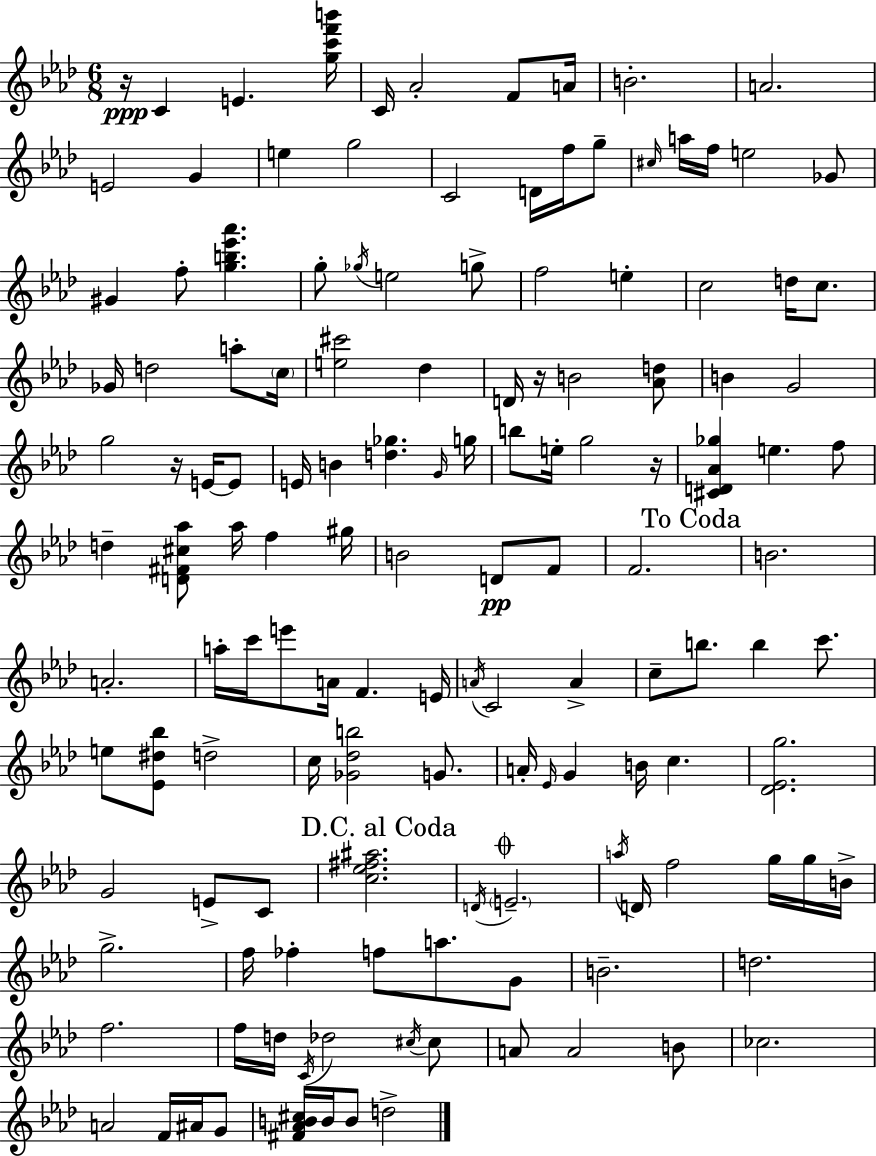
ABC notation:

X:1
T:
M:6/8
L:1/8
K:Fm
!ppp!z/2 C2 =E3 [gc'f'=b']/2 | C/2 .A4 F =A/2 | .=B6 | =A6 |
=E4 G2 | =e2 g4 | C4 =D/2 f/2 !tenuto!g | {^c/2} =a/2 f/2 =e4 _G |
^G2 .f [=g=be'a']3 | .g {/_g/2} =e4 !accent!=g | f4 .=e2 | c4 =d/2 c3/2 |
_G/2 =d4 .=a c/2 | [=e^c']4 d2 | =D/2 z/2 =B4 [A=d] | =B2 G4 |
g4 z/2 =E/2- =E | =E/2 =B2 [=d_g]3 {=G/2} =g/2 | =b .=e/2 g4 z/2 | [^C=DA_g]2 =e3 f |
!tenuto!=d2 [=D^F^ca] a/2 =f2 ^g/2 | =B4 !pp!=D F | F6 "^To Coda"| =B6 |
.=A6 | .=a/2 c'/2 =e' =A/2 F3 =E/2 | {/=A/2} C4 !accent!=A2 | !tenuto!c =b3/2 =b2 c'3/2 |
=e [_E^db] !accent!=d4 | c/2 [_Gd=b]4 =G3/2 | .=A/2 {E/2} G2 =B/2 c3 | [DEg]6 |
G4 !accent!=E C | [ce^f^a]6 "^D.C. al Coda"| {/=D/2} !coda!!tenuto!=E6 | {/=a/2} =D/2 f4 g/2 g/2 !accent!=B/2 |
!accent!g6 | f/2 ._f2 =f =a3/2 G | !tenuto!=B6 | =d6 |
f6 | f/2 =d/2 {/C/2} _d4 {/^c/2} ^c | =A =A4 =B | _c6 |
=A4 F/2 ^A/2 G | [^FA=B^c]/2 =B/2 =B !accent!=d4 |]